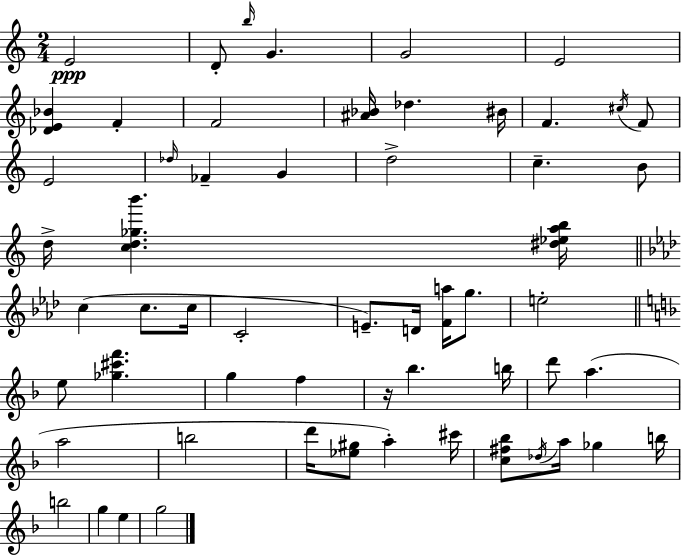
{
  \clef treble
  \numericTimeSignature
  \time 2/4
  \key a \minor
  e'2\ppp | d'8-. \grace { b''16 } g'4. | g'2 | e'2 | \break <des' e' bes'>4 f'4-. | f'2 | <ais' bes'>16 des''4. bis'16 | f'4. \acciaccatura { cis''16 } f'8 | \break e'2 | \grace { des''16 } fes'4-- g'4 | d''2-> | c''4.-- b'8 | \break d''16-> <c'' d'' ges'' b'''>4. <dis'' ees'' a'' b''>16 | \bar "||" \break \key aes \major c''4( c''8. c''16 | c'2-. | e'8.--) d'16 <f' a''>16 g''8. | e''2-. | \break \bar "||" \break \key f \major e''8 <ges'' cis''' f'''>4. | g''4 f''4 | r16 bes''4. b''16 | d'''8 a''4.( | \break a''2 | b''2 | d'''16 <ees'' gis''>8 a''4-.) cis'''16 | <c'' fis'' bes''>8 \acciaccatura { des''16 } a''16 ges''4 b''16 | \break b''2 | g''4 e''4 | g''2 | \bar "|."
}